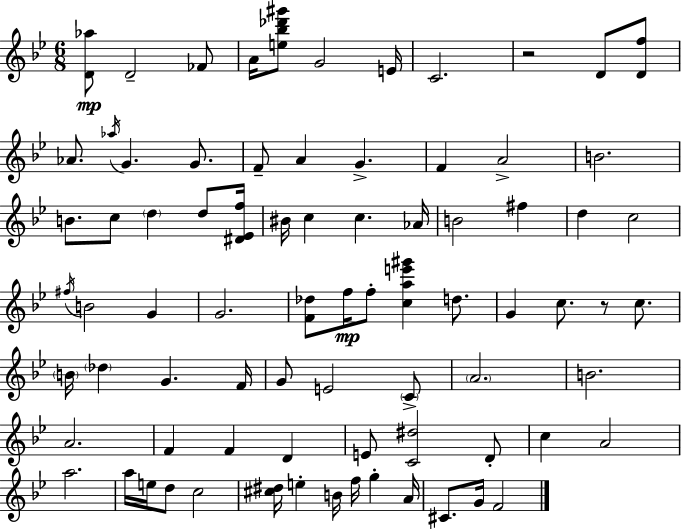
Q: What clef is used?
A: treble